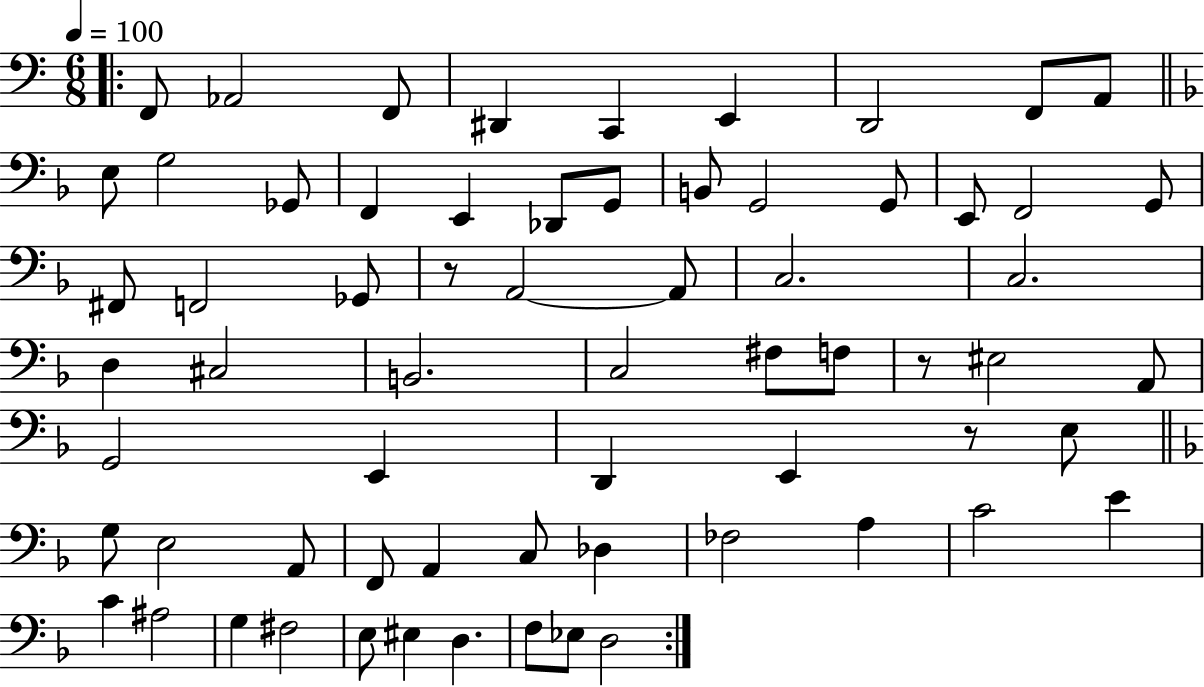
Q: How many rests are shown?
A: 3